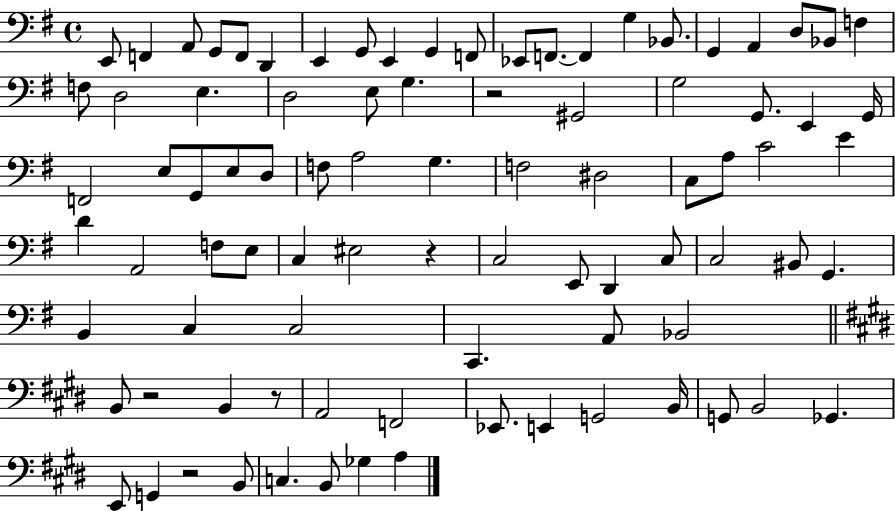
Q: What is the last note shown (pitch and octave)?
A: A3